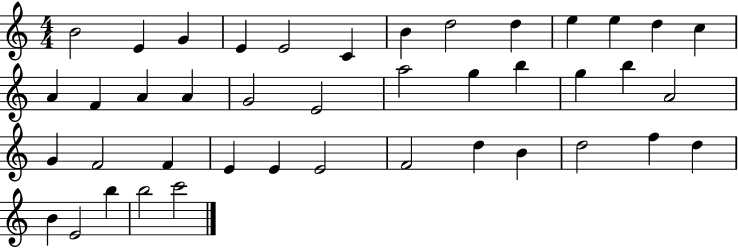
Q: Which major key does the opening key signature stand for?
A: C major